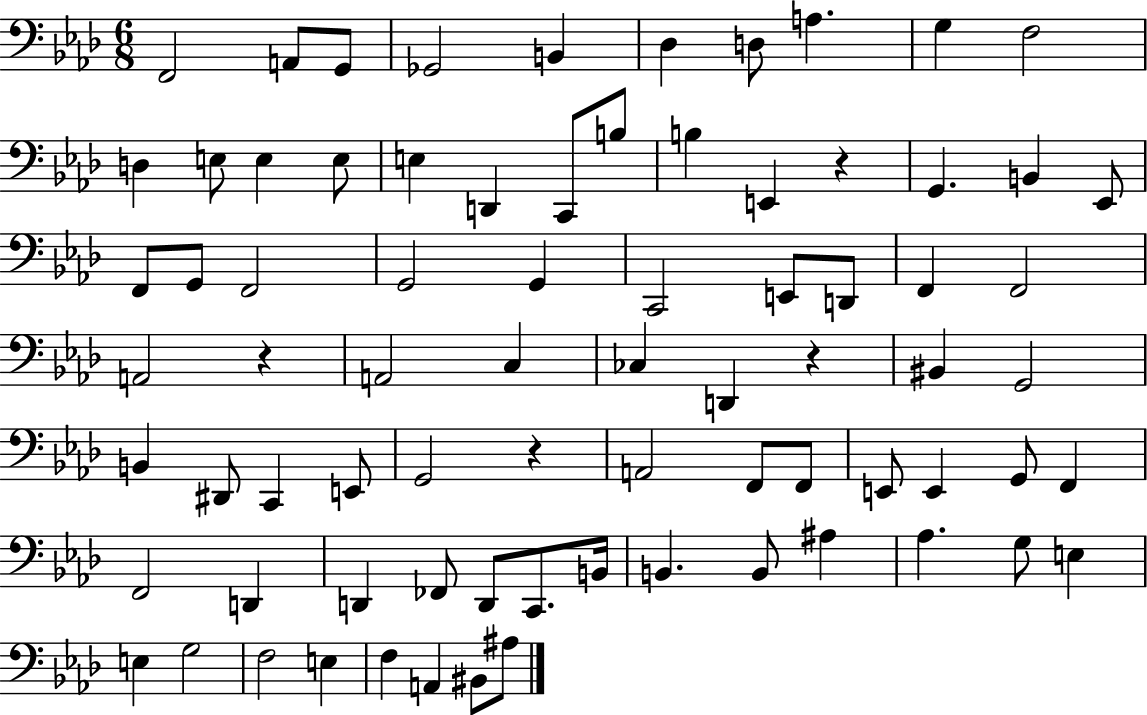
X:1
T:
M:6/8
L:1/8
K:Ab clef=bass
F,,4 =A,, G,, | _G,,4 =B,,2 | D,2 =D, =A,3 | G,2 F,4 |
=D,2 =E, =E,2 =E, | =E,2 =D,,2 C,, =B, | =B,2 =E,,2 z2 | G,,3 =B,,2 E,, |
F,, G,, F,,4 | G,,4 G,,2 | C,,4 =E,, =D,, | F,,2 F,,4 |
=A,,4 z2 | =A,,4 C,2 | _C,2 =D,,2 z2 | ^B,,2 G,,4 |
=B,,2 ^D,, C,,2 =E,, | G,,4 z2 | =A,,4 F,, F,, | =E,, =E,,2 G,, F,,2 |
F,,4 =D,,2 | =D,,2 _F,, =D,, C,,3/2 =B,,/2 | =B,,3 =B,, ^A,2 | A,3 G, =E,2 |
=E,2 G,4 | F,4 =E,2 | F,2 =A,,2 ^B,, ^A, |]